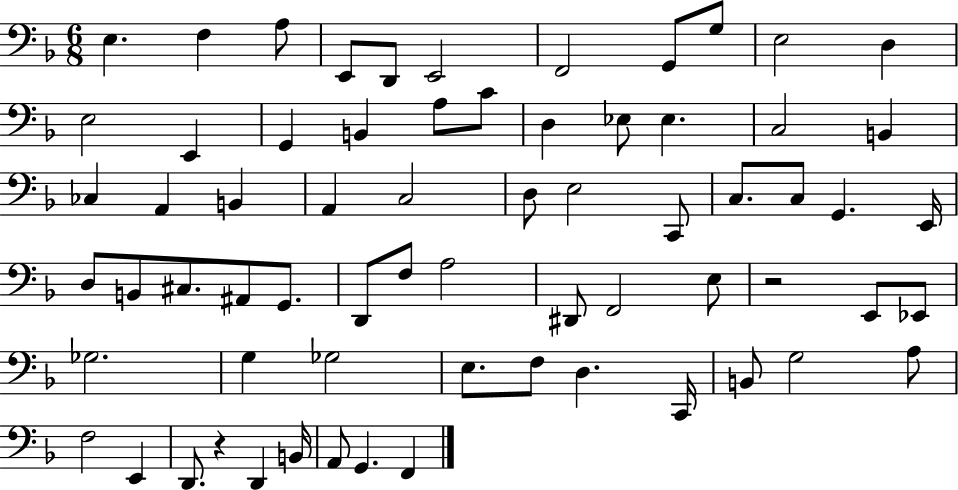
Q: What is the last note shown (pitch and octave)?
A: F2